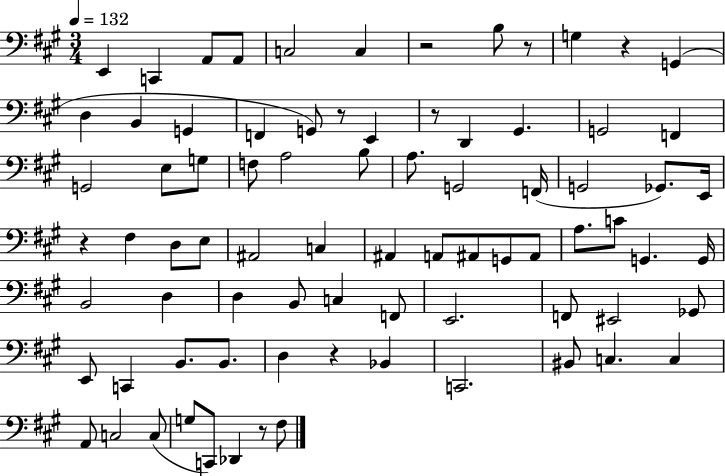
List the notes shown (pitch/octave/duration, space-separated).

E2/q C2/q A2/e A2/e C3/h C3/q R/h B3/e R/e G3/q R/q G2/q D3/q B2/q G2/q F2/q G2/e R/e E2/q R/e D2/q G#2/q. G2/h F2/q G2/h E3/e G3/e F3/e A3/h B3/e A3/e. G2/h F2/s G2/h Gb2/e. E2/s R/q F#3/q D3/e E3/e A#2/h C3/q A#2/q A2/e A#2/e G2/e A#2/e A3/e. C4/e G2/q. G2/s B2/h D3/q D3/q B2/e C3/q F2/e E2/h. F2/e E#2/h Gb2/e E2/e C2/q B2/e. B2/e. D3/q R/q Bb2/q C2/h. B#2/e C3/q. C3/q A2/e C3/h C3/e G3/e C2/e Db2/q R/e F#3/e